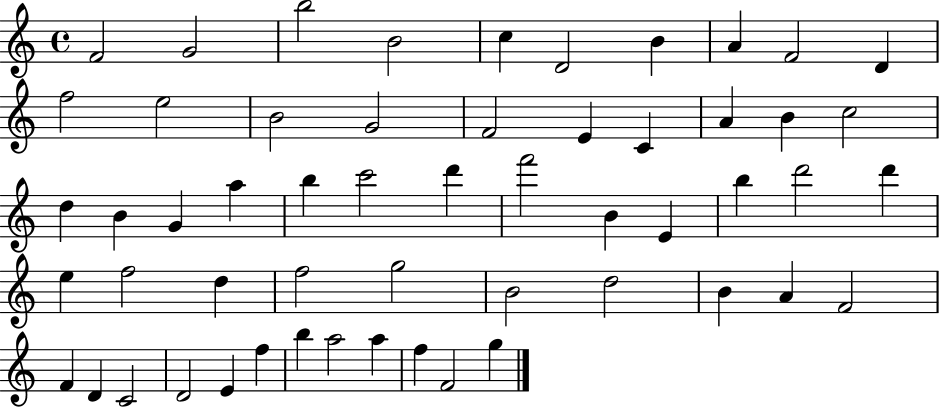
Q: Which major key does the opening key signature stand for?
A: C major